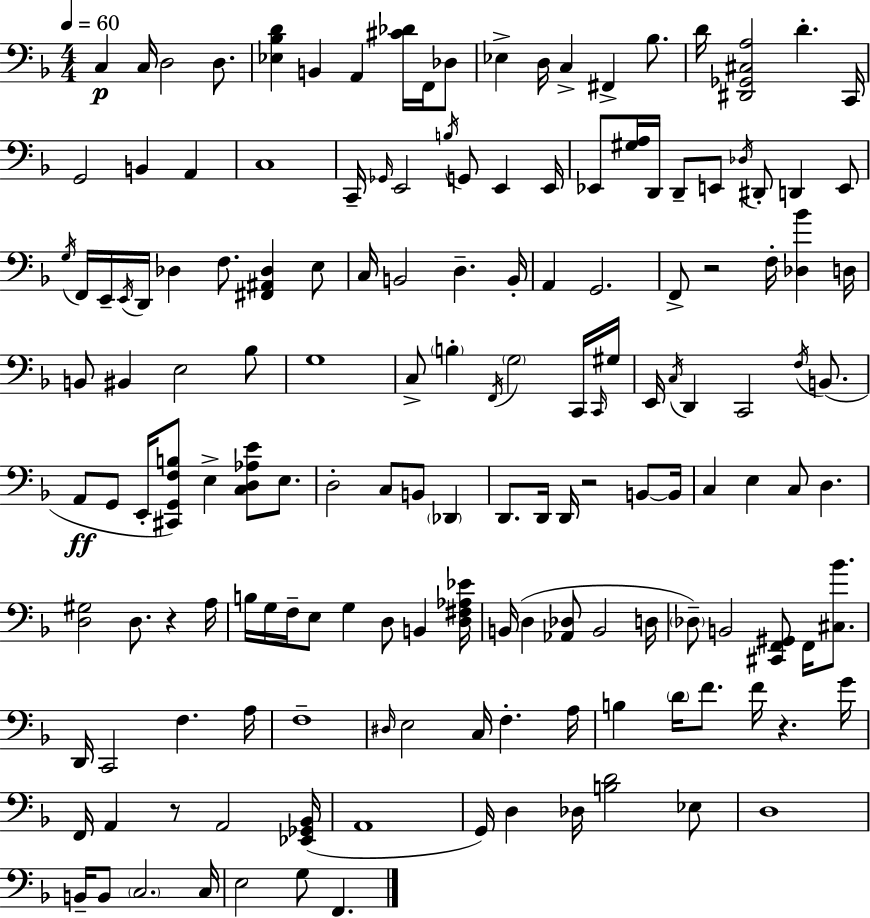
X:1
T:
M:4/4
L:1/8
Q:1/4=60
K:F clef=bass
!p!C,2 C,/2 D,4 D,3/2 | [_E,B,D]2 =B,,2 A,,2 [^C_D]/2 F,,/2 _D, | !accent!_E,2 D,/2 !accent!C,2 !accent!^F,,2 B,3/2 | D/2 [^D,,_G,,^C,A,]4 .=D3 =C,,/2 |
G,,4 =B,,2 A,,2 | C,8 | !tenuto!C,,/2 {_G,,/2} E,,4 {/=B,/2} =G,, E,,2 E,,/2 | _E,, [^G,A,]/2 D,,/2 !tenuto!D,, =E,, {/_D,/2} .^D,, =D,,2 =E,, |
{/G,/2} F,,/2 !tenuto!E,,/2 {/E,,/2} D,,/2 _D,2 F,3/2 [^F,,^A,,_D,]2 E, | C,/2 =B,,4 !tenuto!D,3 .=B,,/2 | A,,2 G,,6 | !accent!F,, z4 .F,/2 [_D,B]2 =D,/2 |
=B,, ^B,,2 E,4 _B, | G,8 | !accent!C, .=B,2 {/F,,/2} G,4 C,,/2 {C,,/2} ^G,/2 | E,,/2 {/C,/2} D,,2 C,,4 {/F,/2} (=B,,3/2 |
!ff!A,, G,, .E,,/2 [^C,,G,,F,=B,]) !accent!E,2 [=C,D,_A,E] E,3/2 | .D,4 C, =B,, _D,,2 | D,,3/2 D,,/2 D,,/2 z4 =B,,- =B,,/2 | C,2 E,2 C, D,3 |
[D,^G,]4 D,3/2 z2 A,/2 | =B,/2 G,/2 !tenuto!F,/2 E, G,2 D, =B,,2 [D,^F,_A,_E]/2 | (=B,,/2 D,2 [_A,,_D,] =B,,4 =D,/2 | !tenuto!_D,) =B,,4 [^C,,F,,^G,,] F,,/2 [^C,_B]3/2 |
D,,/2 C,,4 F,3 A,/2 | !tenuto!F,8 | {^D,/2} E,4 C,/2 .F,3 A,/2 | =B,2 D/2 F3/2 F/2 z3 G/2 |
F,,/2 A,,2 z A,,4 ([_E,,_G,,B,,]/2 | A,,8 | G,,/2) D,2 _D,/2 [=B,=D]4 _E, | D,8 |
!tenuto!=B,,/2 =B,, C,6 C,/2 | E,4 G, F,,3 |]